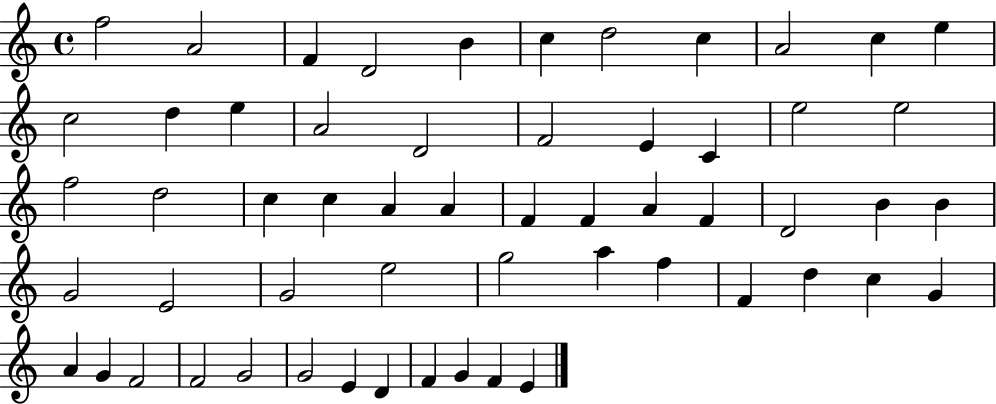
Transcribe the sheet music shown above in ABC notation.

X:1
T:
M:C
L:1/8
K:C
f4 A4 | F2 D4 B2 | c2 d4 c2 | A4 c2 e2 |
c4 d2 e2 | A4 D4 | F4 E2 C2 | e4 e4 |
f4 d4 | c2 c2 A2 A2 | F2 F2 A2 F2 | D4 B2 B2 |
G4 E4 | G4 e4 | g4 a2 f2 | F2 d2 c2 G2 |
A2 G2 F4 | F4 G4 | G4 E2 D2 | F2 G2 F2 E2 |]